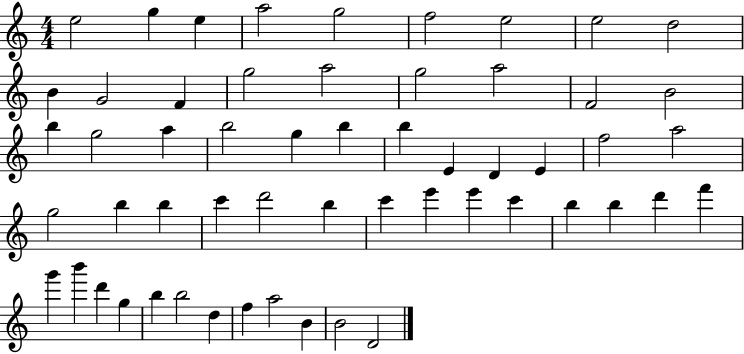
{
  \clef treble
  \numericTimeSignature
  \time 4/4
  \key c \major
  e''2 g''4 e''4 | a''2 g''2 | f''2 e''2 | e''2 d''2 | \break b'4 g'2 f'4 | g''2 a''2 | g''2 a''2 | f'2 b'2 | \break b''4 g''2 a''4 | b''2 g''4 b''4 | b''4 e'4 d'4 e'4 | f''2 a''2 | \break g''2 b''4 b''4 | c'''4 d'''2 b''4 | c'''4 e'''4 e'''4 c'''4 | b''4 b''4 d'''4 f'''4 | \break g'''4 b'''4 d'''4 g''4 | b''4 b''2 d''4 | f''4 a''2 b'4 | b'2 d'2 | \break \bar "|."
}